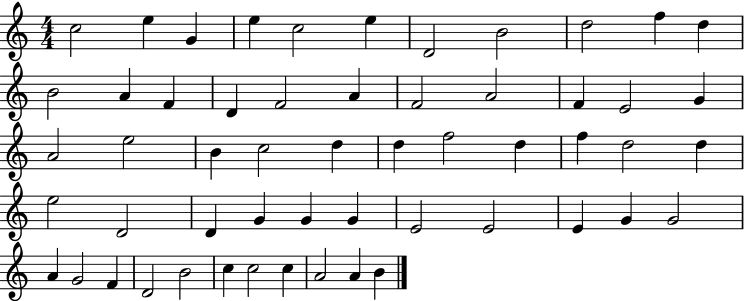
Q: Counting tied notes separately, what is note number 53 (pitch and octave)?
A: A4